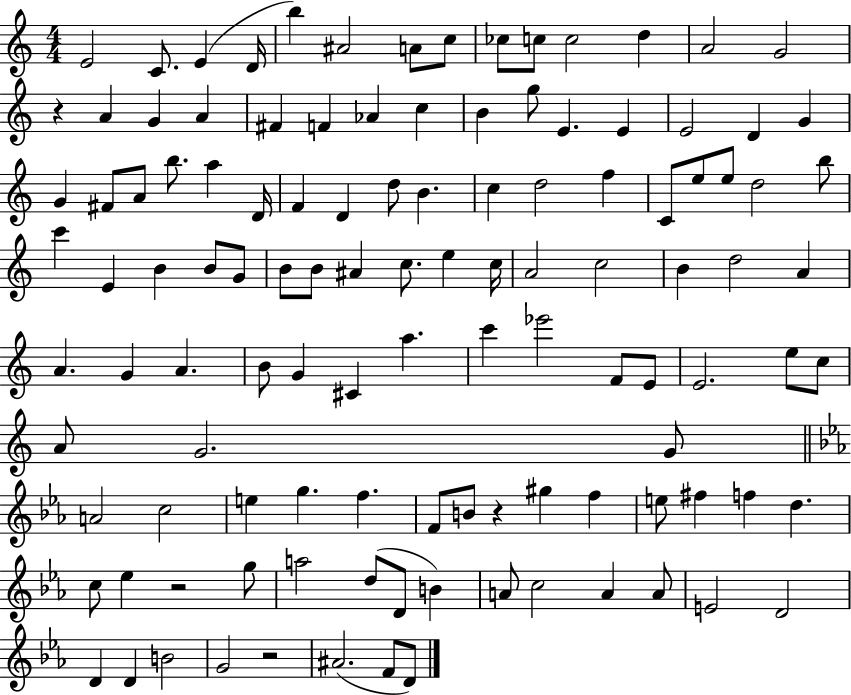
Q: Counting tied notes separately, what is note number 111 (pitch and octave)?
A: F4